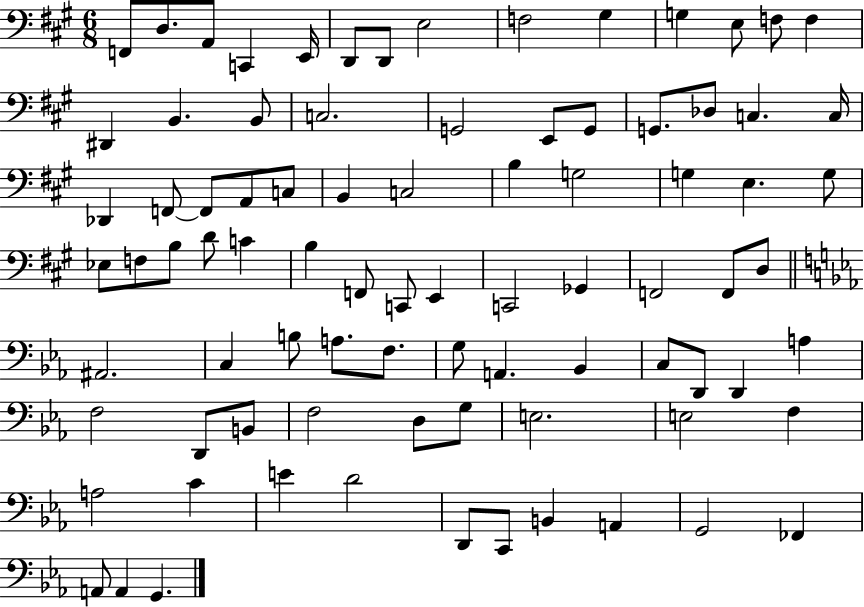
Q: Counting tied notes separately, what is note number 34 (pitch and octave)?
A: G3